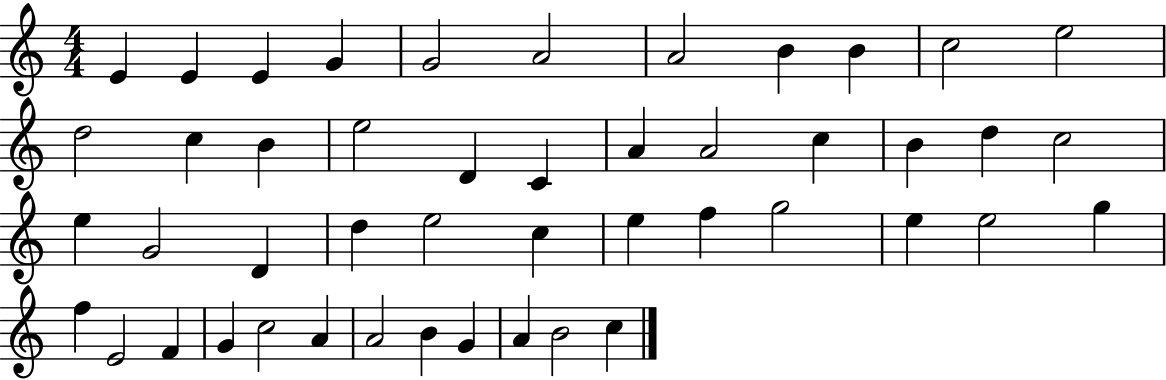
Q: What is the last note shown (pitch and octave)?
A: C5